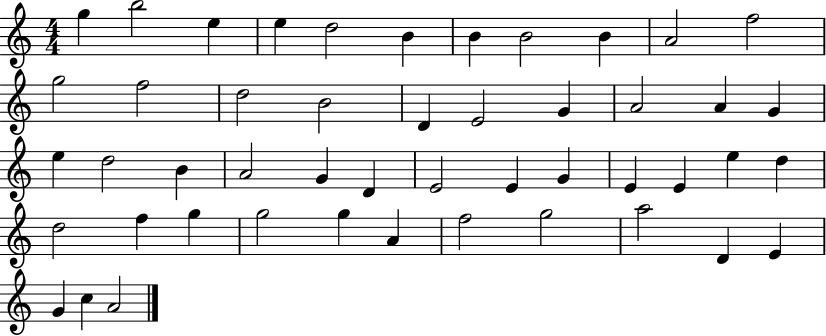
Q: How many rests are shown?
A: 0